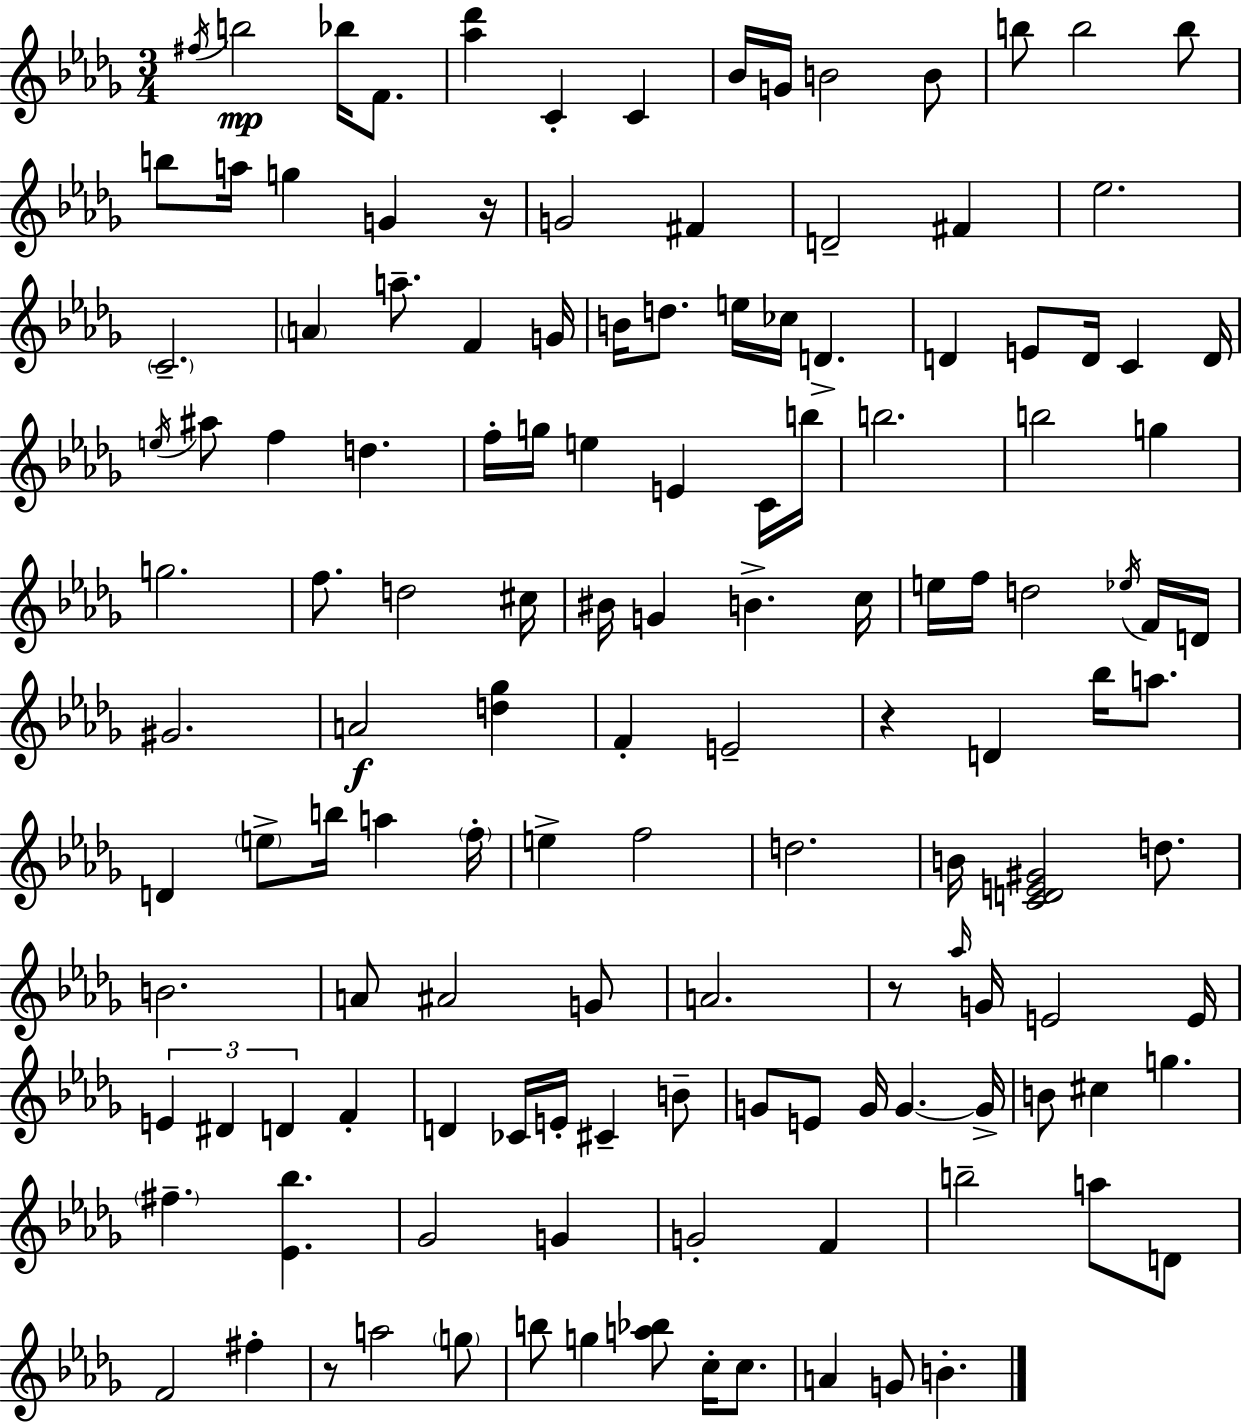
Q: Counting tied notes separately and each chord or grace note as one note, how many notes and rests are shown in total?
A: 135